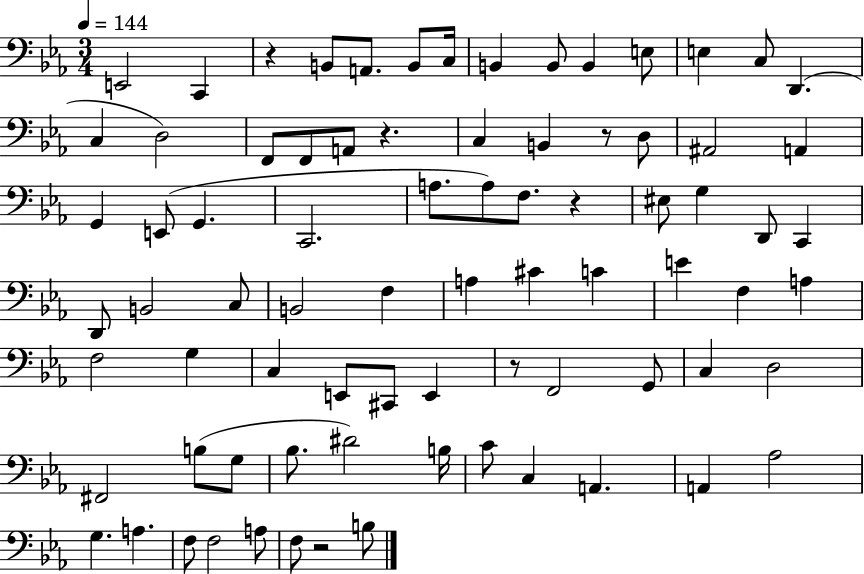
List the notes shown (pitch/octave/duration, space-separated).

E2/h C2/q R/q B2/e A2/e. B2/e C3/s B2/q B2/e B2/q E3/e E3/q C3/e D2/q. C3/q D3/h F2/e F2/e A2/e R/q. C3/q B2/q R/e D3/e A#2/h A2/q G2/q E2/e G2/q. C2/h. A3/e. A3/e F3/e. R/q E#3/e G3/q D2/e C2/q D2/e B2/h C3/e B2/h F3/q A3/q C#4/q C4/q E4/q F3/q A3/q F3/h G3/q C3/q E2/e C#2/e E2/q R/e F2/h G2/e C3/q D3/h F#2/h B3/e G3/e Bb3/e. D#4/h B3/s C4/e C3/q A2/q. A2/q Ab3/h G3/q. A3/q. F3/e F3/h A3/e F3/e R/h B3/e